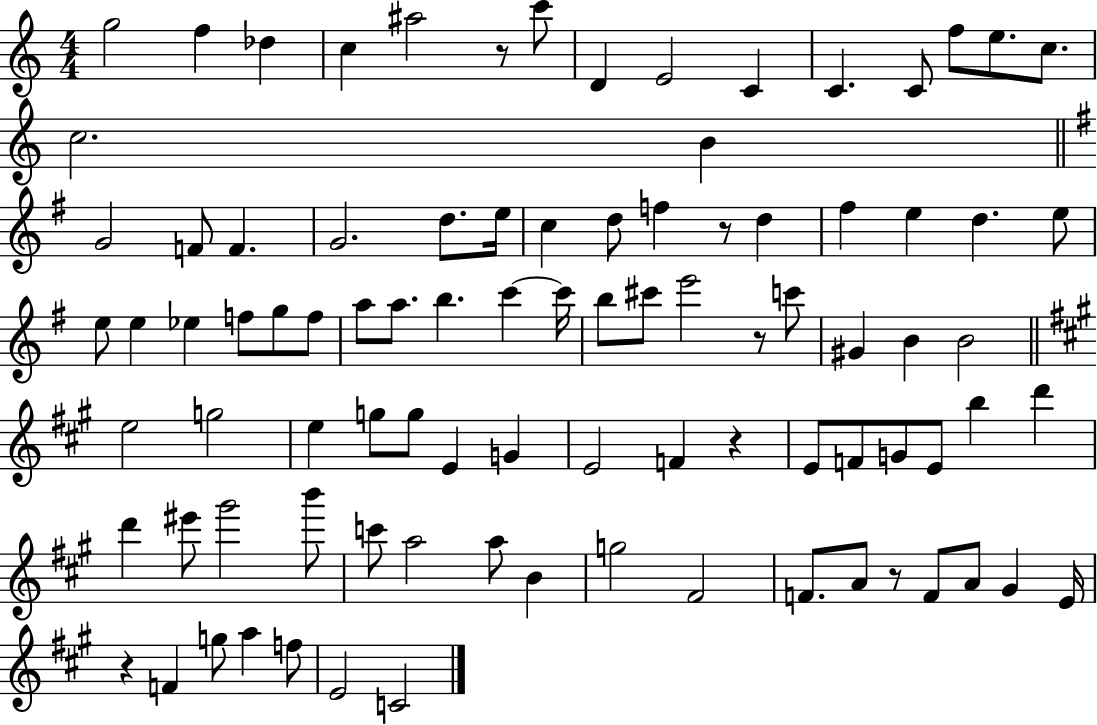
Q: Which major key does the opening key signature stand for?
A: C major